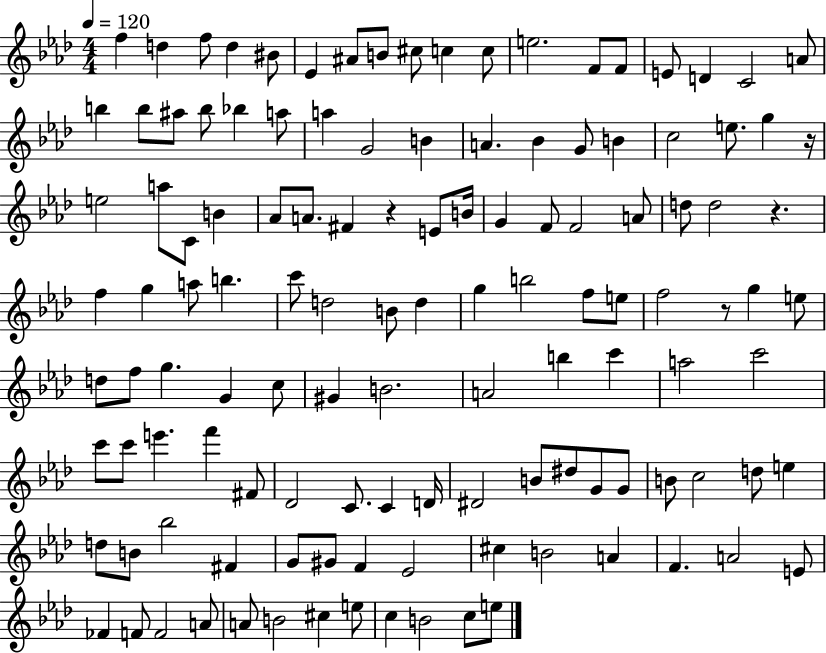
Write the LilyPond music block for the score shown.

{
  \clef treble
  \numericTimeSignature
  \time 4/4
  \key aes \major
  \tempo 4 = 120
  f''4 d''4 f''8 d''4 bis'8 | ees'4 ais'8 b'8 cis''8 c''4 c''8 | e''2. f'8 f'8 | e'8 d'4 c'2 a'8 | \break b''4 b''8 ais''8 b''8 bes''4 a''8 | a''4 g'2 b'4 | a'4. bes'4 g'8 b'4 | c''2 e''8. g''4 r16 | \break e''2 a''8 c'8 b'4 | aes'8 a'8. fis'4 r4 e'8 b'16 | g'4 f'8 f'2 a'8 | d''8 d''2 r4. | \break f''4 g''4 a''8 b''4. | c'''8 d''2 b'8 d''4 | g''4 b''2 f''8 e''8 | f''2 r8 g''4 e''8 | \break d''8 f''8 g''4. g'4 c''8 | gis'4 b'2. | a'2 b''4 c'''4 | a''2 c'''2 | \break c'''8 c'''8 e'''4. f'''4 fis'8 | des'2 c'8. c'4 d'16 | dis'2 b'8 dis''8 g'8 g'8 | b'8 c''2 d''8 e''4 | \break d''8 b'8 bes''2 fis'4 | g'8 gis'8 f'4 ees'2 | cis''4 b'2 a'4 | f'4. a'2 e'8 | \break fes'4 f'8 f'2 a'8 | a'8 b'2 cis''4 e''8 | c''4 b'2 c''8 e''8 | \bar "|."
}